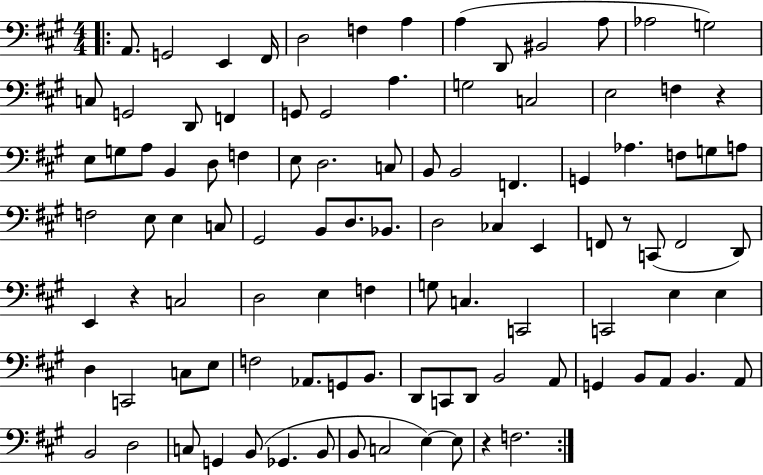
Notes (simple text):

A2/e. G2/h E2/q F#2/s D3/h F3/q A3/q A3/q D2/e B#2/h A3/e Ab3/h G3/h C3/e G2/h D2/e F2/q G2/e G2/h A3/q. G3/h C3/h E3/h F3/q R/q E3/e G3/e A3/e B2/q D3/e F3/q E3/e D3/h. C3/e B2/e B2/h F2/q. G2/q Ab3/q. F3/e G3/e A3/e F3/h E3/e E3/q C3/e G#2/h B2/e D3/e. Bb2/e. D3/h Cb3/q E2/q F2/e R/e C2/e F2/h D2/e E2/q R/q C3/h D3/h E3/q F3/q G3/e C3/q. C2/h C2/h E3/q E3/q D3/q C2/h C3/e E3/e F3/h Ab2/e. G2/e B2/e. D2/e C2/e D2/e B2/h A2/e G2/q B2/e A2/e B2/q. A2/e B2/h D3/h C3/e G2/q B2/e Gb2/q. B2/e B2/e C3/h E3/q E3/e R/q F3/h.